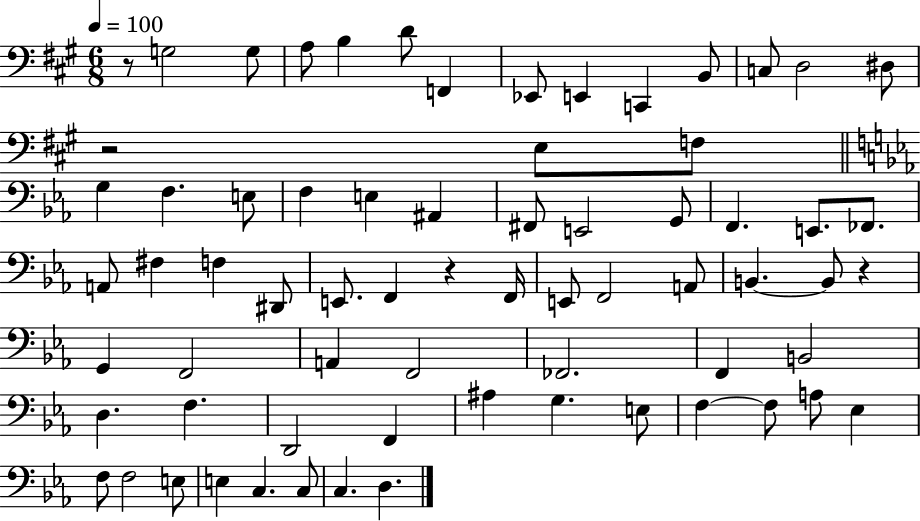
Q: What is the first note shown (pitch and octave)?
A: G3